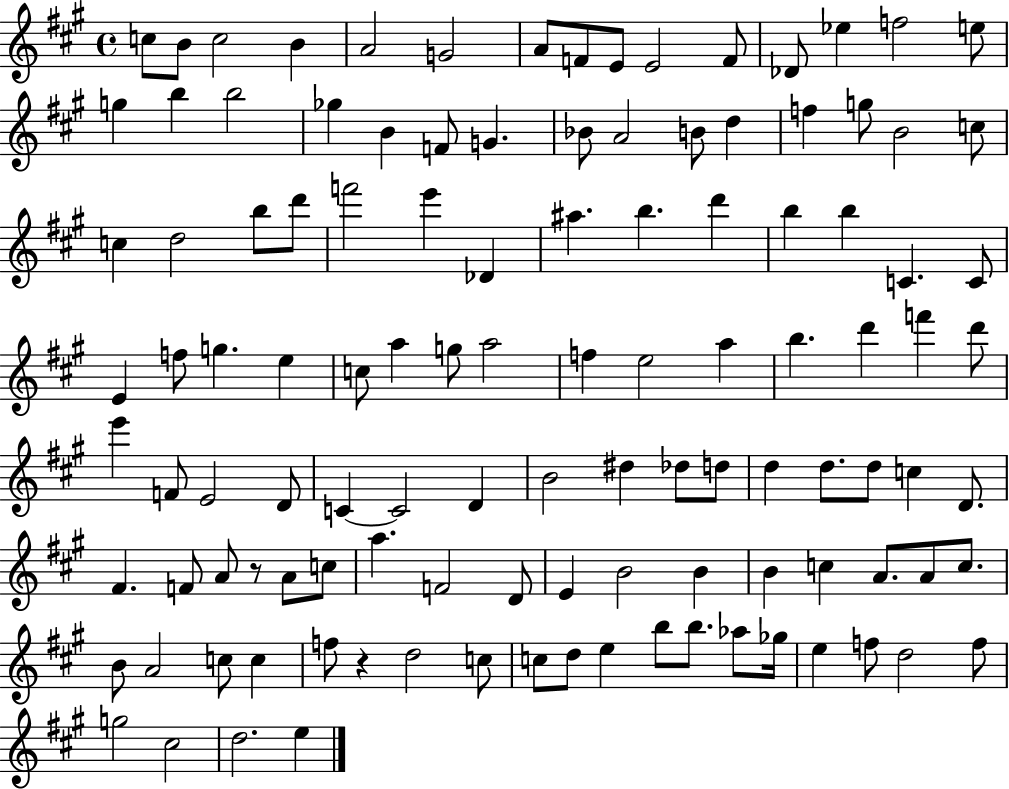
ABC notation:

X:1
T:
M:C
L:1/8
K:A
=c B =c4 B2 | A4 =G4 | A =F E E4 =F | _D _e2 =f4 =e |
=g2 b2 b4 | _g2 B2 =F =G3 | _B A4 =B d2 | =f2 =g B4 =c |
=c2 d4 b d' | =f'4 e'2 _D2 | ^a3 b3 d'2 | b2 b2 =C3 =C |
E2 =f =g3 e2 | =c a2 =g a4 | =f2 e4 a2 | b3 d'2 =f'2 d' |
e'2 =F E4 D | =C2- =C4 D2 | B4 ^d2 _d =d | d2 d3/2 d =c2 D3/2 |
F3 =F A z A =c | a3 =F4 D | E2 B4 B2 | B2 =c2 A3/2 A =c3/2 |
B A4 =c =c2 | =f z2 d4 =c | =c d e2 b b3/2 _a _g/2 | e2 =f d4 =f |
=g4 c4 | d6 e2 |]